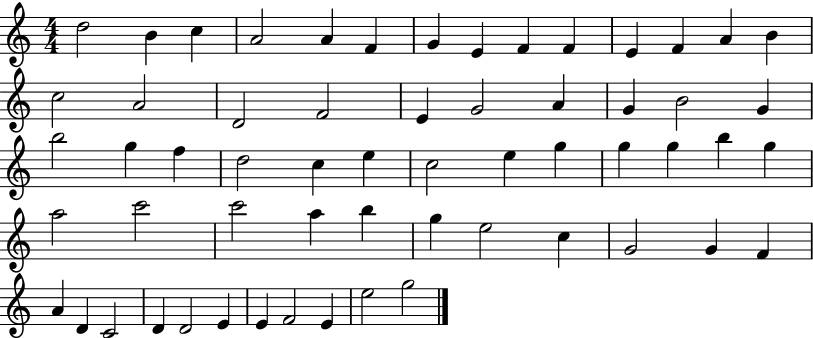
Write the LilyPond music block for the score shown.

{
  \clef treble
  \numericTimeSignature
  \time 4/4
  \key c \major
  d''2 b'4 c''4 | a'2 a'4 f'4 | g'4 e'4 f'4 f'4 | e'4 f'4 a'4 b'4 | \break c''2 a'2 | d'2 f'2 | e'4 g'2 a'4 | g'4 b'2 g'4 | \break b''2 g''4 f''4 | d''2 c''4 e''4 | c''2 e''4 g''4 | g''4 g''4 b''4 g''4 | \break a''2 c'''2 | c'''2 a''4 b''4 | g''4 e''2 c''4 | g'2 g'4 f'4 | \break a'4 d'4 c'2 | d'4 d'2 e'4 | e'4 f'2 e'4 | e''2 g''2 | \break \bar "|."
}